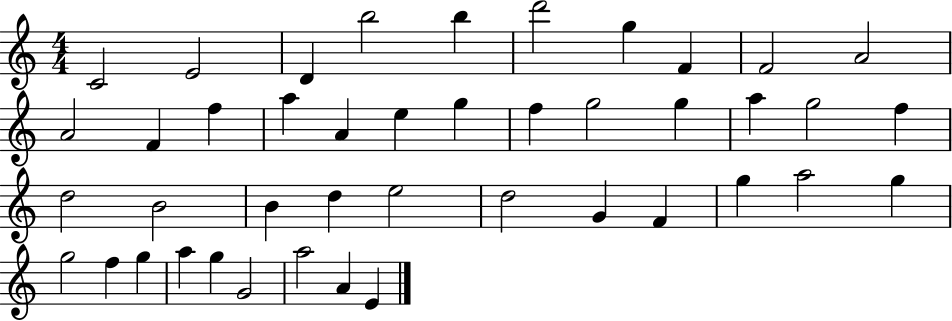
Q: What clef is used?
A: treble